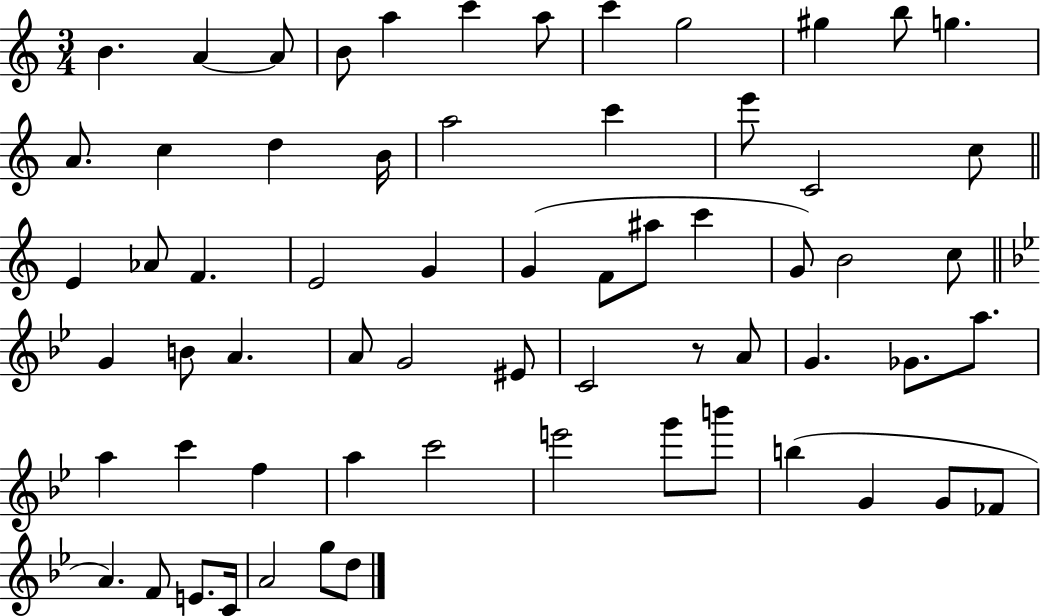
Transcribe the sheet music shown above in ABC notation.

X:1
T:
M:3/4
L:1/8
K:C
B3 A2- A | B a2 c'2 a | c'2 g4 | ^g2 b =g3 |
A3/2 c2 d2 B/2 | a4 c'2 | e' C4 c ||
K:C
E2 _A F3 | E4 G2 | (G2 F ^a c'2 | G) B4 c ||
K:Gm
G2 =B A3 | A G4 ^E | C4 z A | G3 _G3/2 a3/2 |
a2 c'2 f2 | a2 c'4 | =e'4 g' =b' | (=b2 G2 G _F |
A3) F =E3/2 C/2 | A4 g d |]